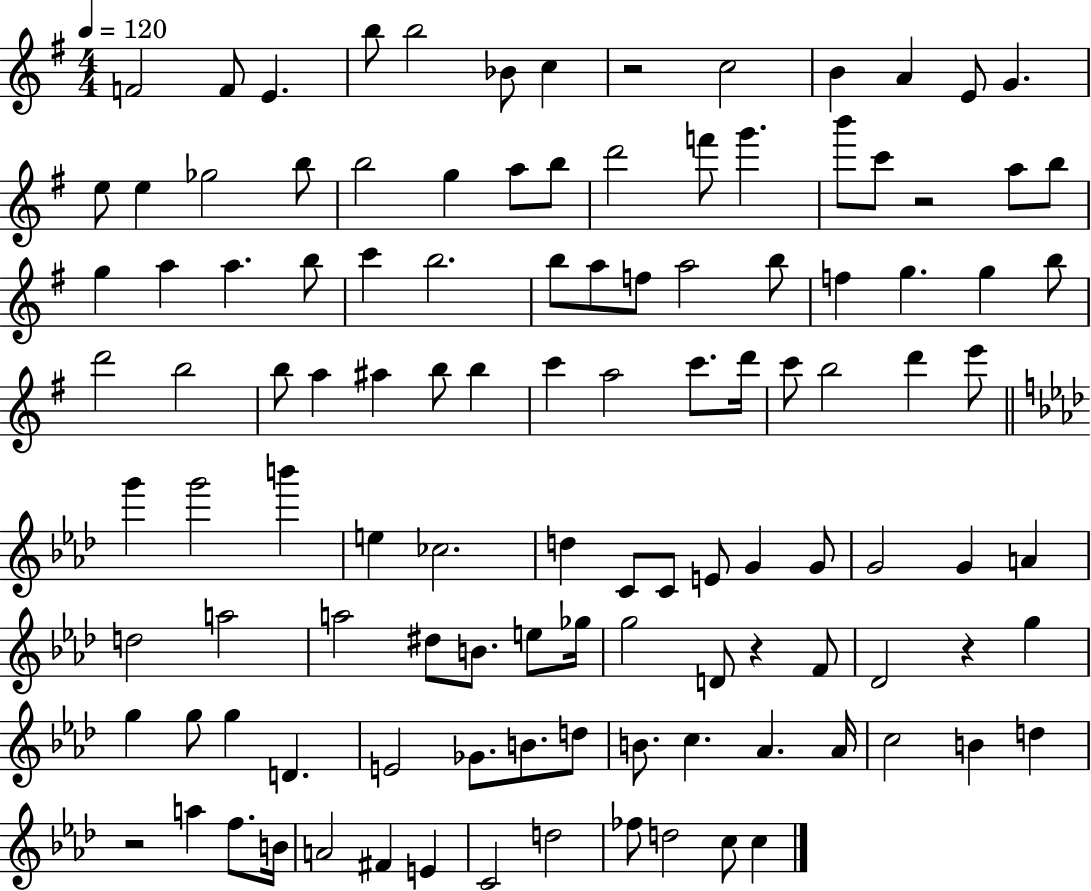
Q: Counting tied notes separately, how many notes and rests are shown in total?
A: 115